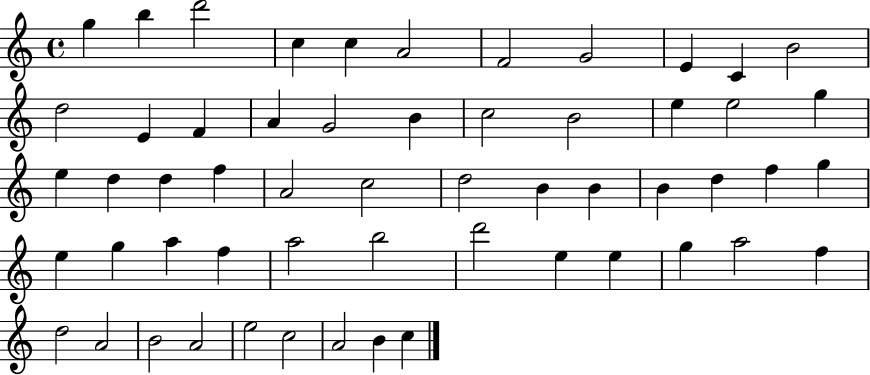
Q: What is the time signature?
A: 4/4